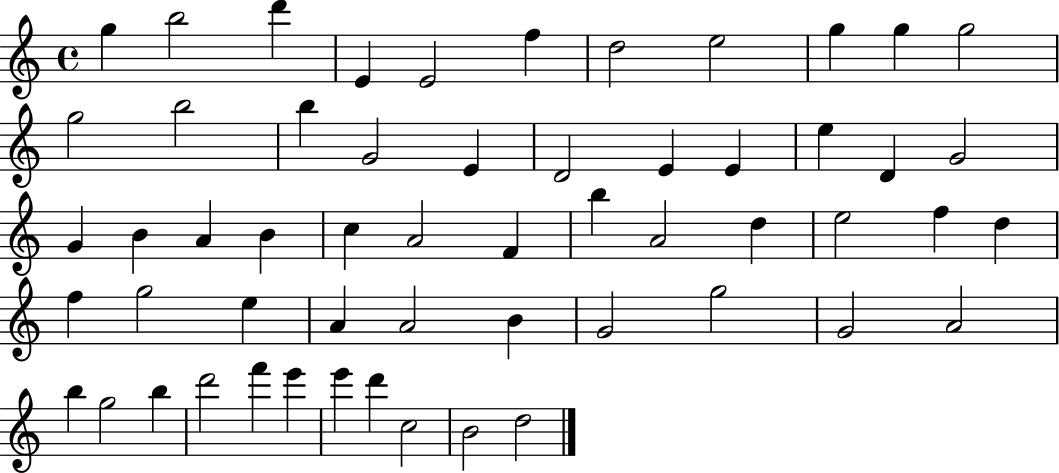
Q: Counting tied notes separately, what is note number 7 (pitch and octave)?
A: D5